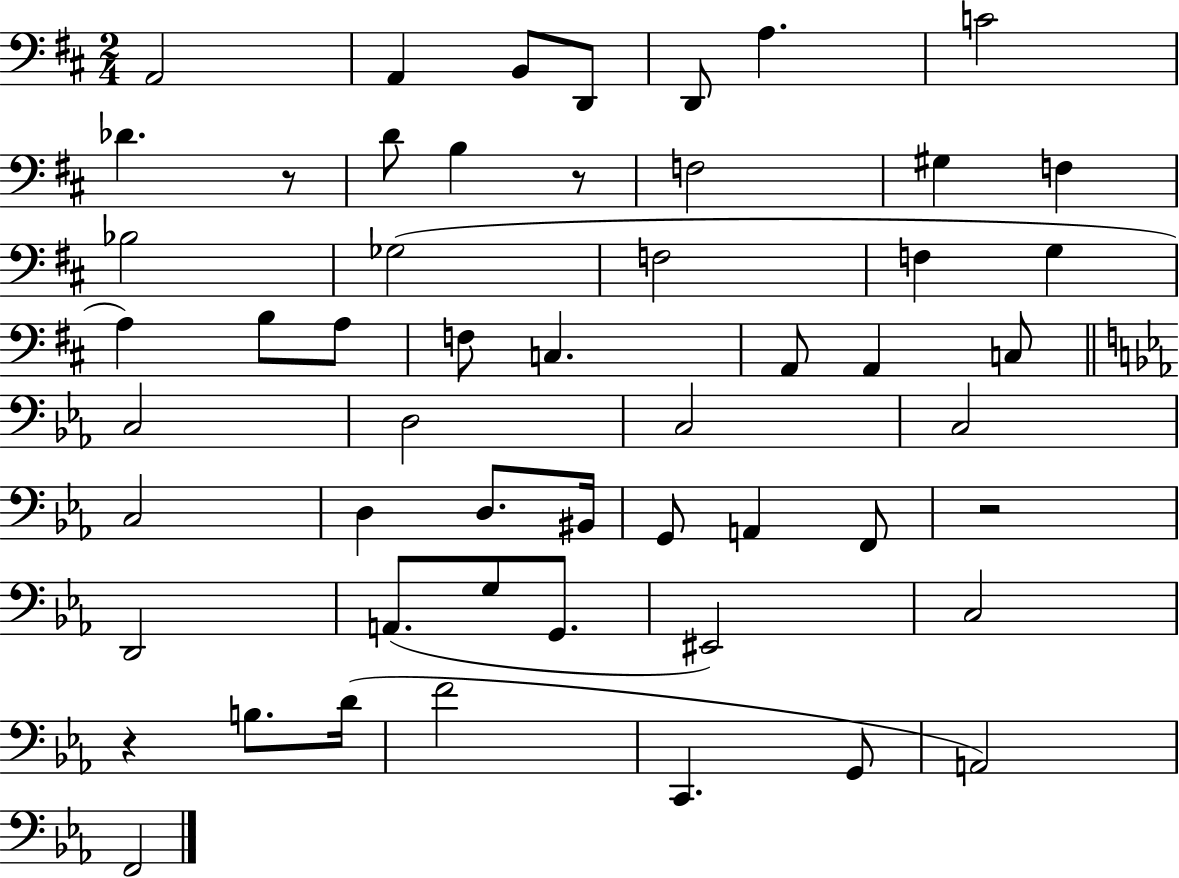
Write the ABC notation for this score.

X:1
T:
M:2/4
L:1/8
K:D clef=bass
A,,4 | A,,2 B,, D,, | D,, A,3 | =C4 |
_D3 z | D B,2 z | =F,4 | ^G,2 =F,2 |
_B,4 | (_G,4 | =F,4 | =F,2 G,2 |
A,2) B, A, | =F, =C,3 | A,, A,,2 =C, ||
K:Cm clef=bass
C,4 | D,4 | C,4 | C,4 |
C,4 | D,2 D,3/2 ^B,,/2 | G,, =A,,2 F,, | z4 |
D,,4 | (=A,,3/2 G, G,,3/2 | ^E,,4) | C,4 |
z2 =B,3/2 (D/2 | F4 | C,,3 G,, | =A,,4) |
F,,4 |]